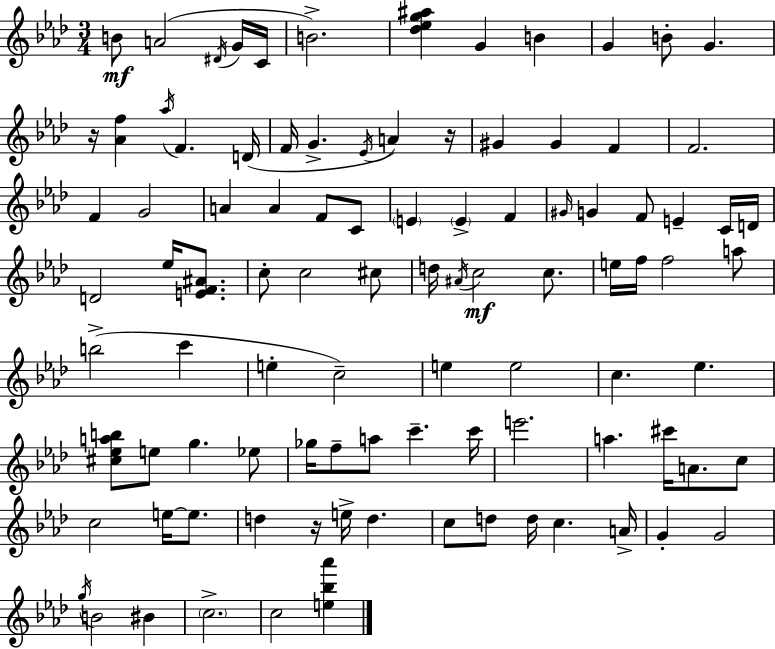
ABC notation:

X:1
T:
M:3/4
L:1/8
K:Ab
!mf!=B (=A4 {/^D/2} G/2 C/2 | !accent!=B6) | [deg^a]2 G2 =B2 | G2 .=B G3 |
z/2 [Af]2 {/a/2} F3 (=D/2 | F/2 !accent!G3 {/E/2} =A2) z/2 | ^G2 ^G2 F2 | F6 |
F2 G4 | =A2 =A2 F C | =E2 !accent!=E2 F2 | {^G/2} =G2 F !tenuto!=E2 C/2 =D/2 |
=D4 e/2 [=EF^A]3/2 | .c c4 ^c | =d/2 {/^A/2} !mf!c4 c3/2 | =e/2 f/2 f4 =a |
(!accent!=b4 c'2 | .=e2 !tenuto!c4) | =e2 =e4 | c3 e3 |
[^ce=a=b] =e g3 _e | _g/2 !tenuto!f =a !tenuto!c'3 c'/2 | =e'6 | =a3 ^c'/2 =A3/2 =c |
c4 =e/2- =e3/2 | =d2 z/2 !accent!=e/2 =d3 | c =d =d/2 c3 !accent!=A/2 | .G2 G4 |
{/g/2} =B4 ^B2 | !accent!c6 | c4 [=eba']2 |]